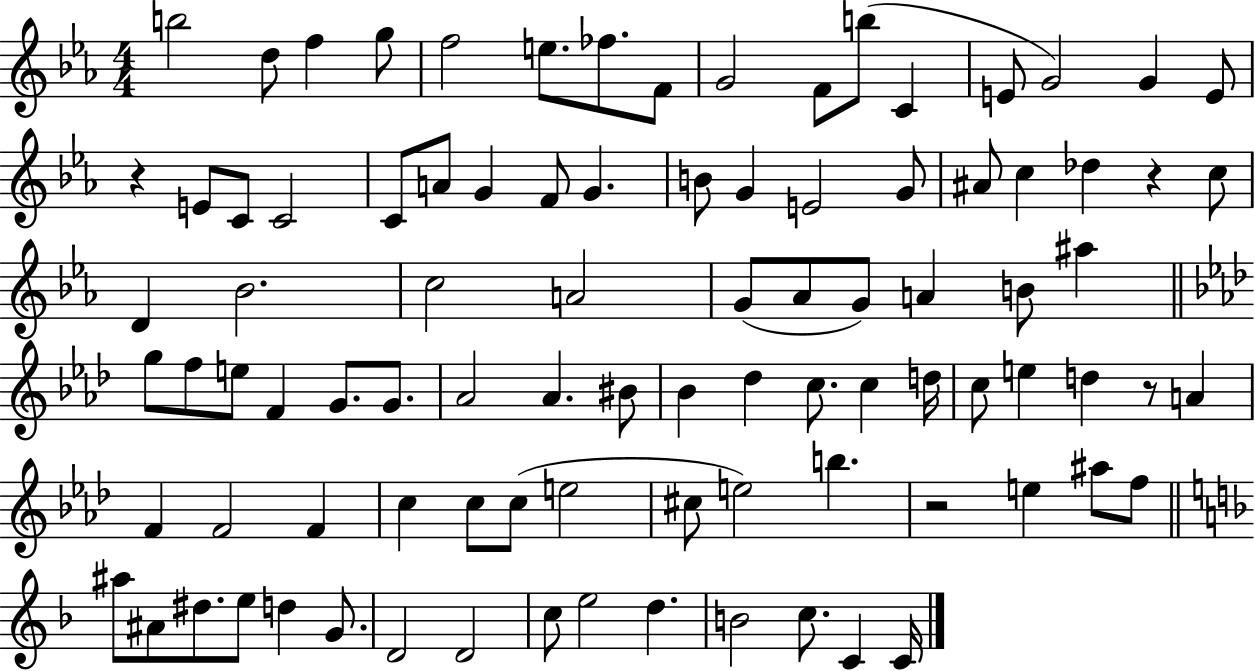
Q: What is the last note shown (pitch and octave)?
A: C4